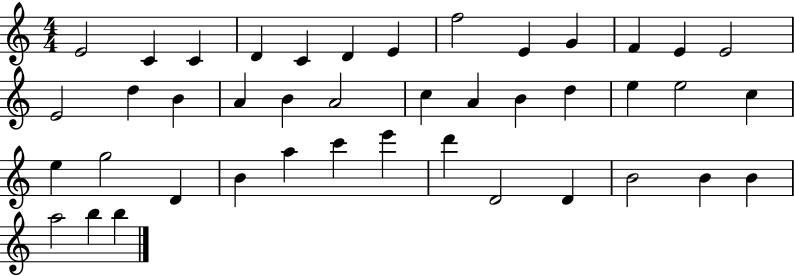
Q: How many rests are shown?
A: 0